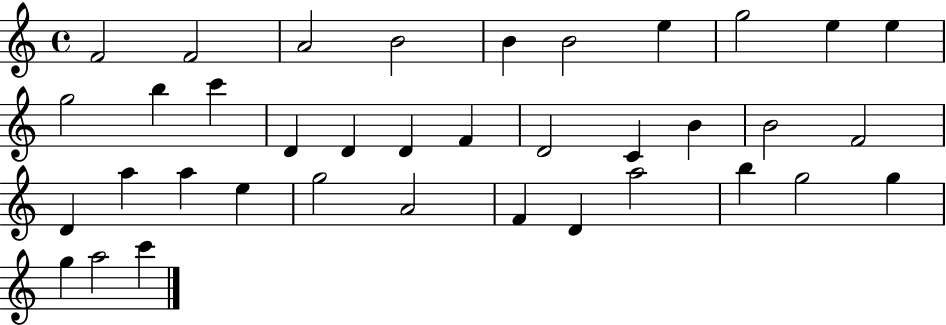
{
  \clef treble
  \time 4/4
  \defaultTimeSignature
  \key c \major
  f'2 f'2 | a'2 b'2 | b'4 b'2 e''4 | g''2 e''4 e''4 | \break g''2 b''4 c'''4 | d'4 d'4 d'4 f'4 | d'2 c'4 b'4 | b'2 f'2 | \break d'4 a''4 a''4 e''4 | g''2 a'2 | f'4 d'4 a''2 | b''4 g''2 g''4 | \break g''4 a''2 c'''4 | \bar "|."
}